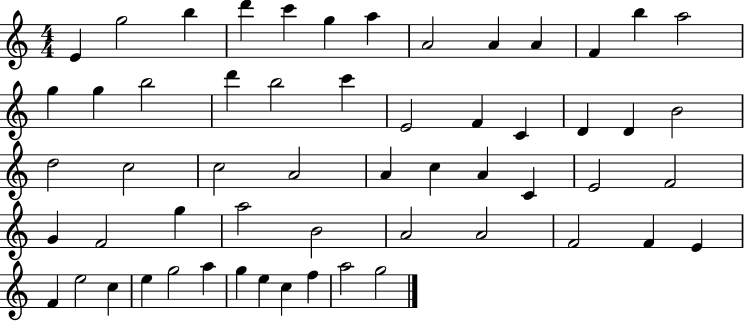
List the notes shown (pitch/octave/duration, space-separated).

E4/q G5/h B5/q D6/q C6/q G5/q A5/q A4/h A4/q A4/q F4/q B5/q A5/h G5/q G5/q B5/h D6/q B5/h C6/q E4/h F4/q C4/q D4/q D4/q B4/h D5/h C5/h C5/h A4/h A4/q C5/q A4/q C4/q E4/h F4/h G4/q F4/h G5/q A5/h B4/h A4/h A4/h F4/h F4/q E4/q F4/q E5/h C5/q E5/q G5/h A5/q G5/q E5/q C5/q F5/q A5/h G5/h